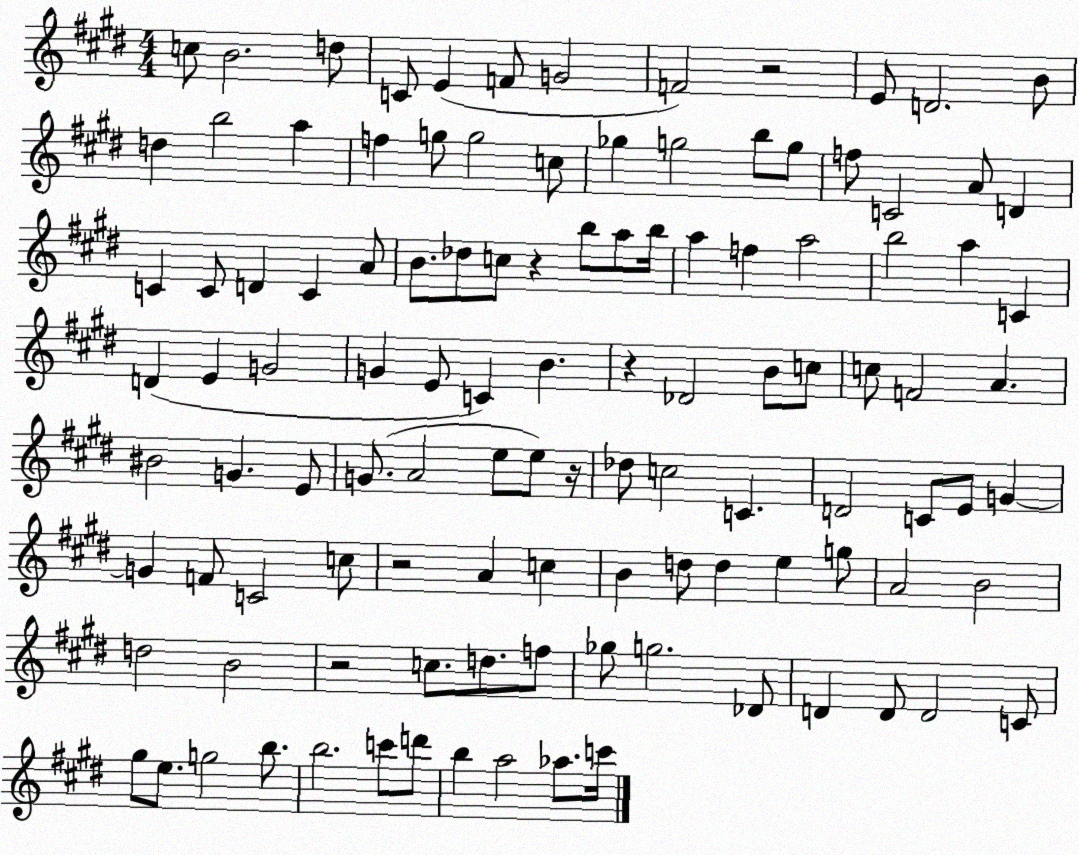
X:1
T:
M:4/4
L:1/8
K:E
=c B6 =d | =C (E2 =F =G4 | =F4) z4 | E =D6 B |
=d2 b4 a2 | =f2 =g =g4 =c | _g2 =g4 b =g | =f =C4 A =D2 |
=C2 =C =D2 =C2 A | B3/2 _d =c z2 b a b/2 | a2 =f2 a4 | b4 a2 =C2 |
(=D2 E2 =G4 | =G2 E =C2) B3 | z2 _D4 B =c | =c =F4 A3 |
^B4 =G3 E | (=G3/2 A4 e e) z/2 | _d =c4 =C3 | =D4 =C E =G2- |
=G2 =F =C4 =c | z4 A2 =c2 | B2 =d =d2 e2 =g | A4 B4 |
=d4 B4 | z4 =c3/2 =d3/2 =f | _g =g6 _D | =D2 =D =D4 =C |
g e3/2 =g4 b3/2 | b6 =c' =d' | b2 a4 _a3/2 =c'/2 |]